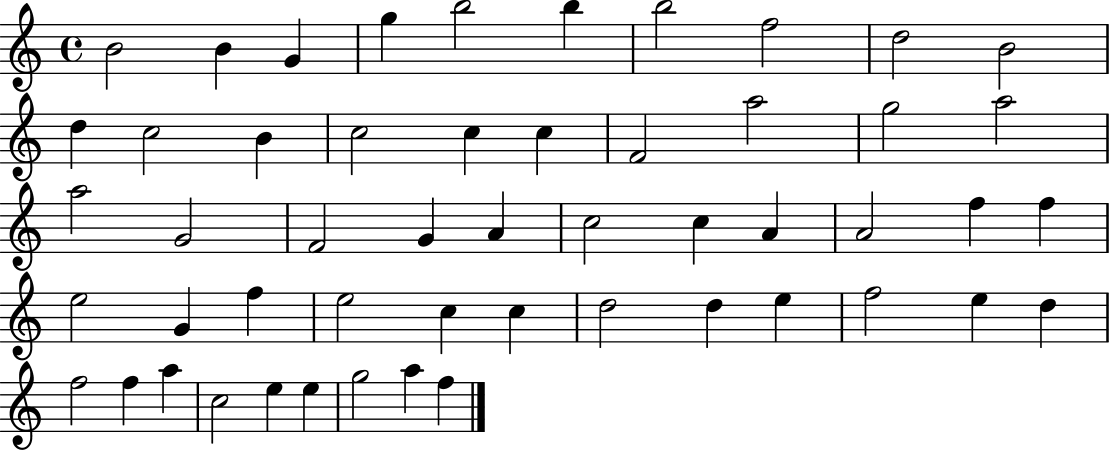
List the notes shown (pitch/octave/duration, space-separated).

B4/h B4/q G4/q G5/q B5/h B5/q B5/h F5/h D5/h B4/h D5/q C5/h B4/q C5/h C5/q C5/q F4/h A5/h G5/h A5/h A5/h G4/h F4/h G4/q A4/q C5/h C5/q A4/q A4/h F5/q F5/q E5/h G4/q F5/q E5/h C5/q C5/q D5/h D5/q E5/q F5/h E5/q D5/q F5/h F5/q A5/q C5/h E5/q E5/q G5/h A5/q F5/q